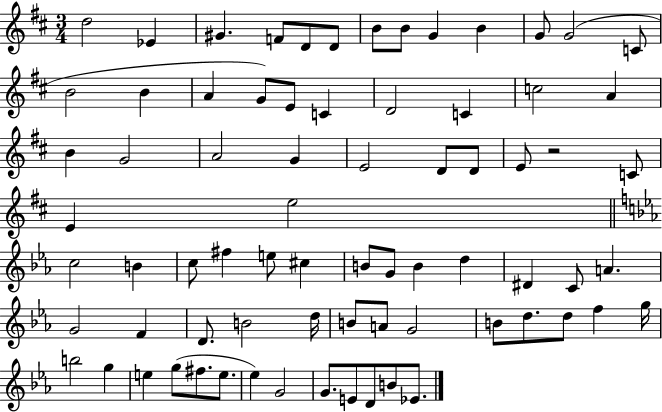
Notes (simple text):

D5/h Eb4/q G#4/q. F4/e D4/e D4/e B4/e B4/e G4/q B4/q G4/e G4/h C4/e B4/h B4/q A4/q G4/e E4/e C4/q D4/h C4/q C5/h A4/q B4/q G4/h A4/h G4/q E4/h D4/e D4/e E4/e R/h C4/e E4/q E5/h C5/h B4/q C5/e F#5/q E5/e C#5/q B4/e G4/e B4/q D5/q D#4/q C4/e A4/q. G4/h F4/q D4/e. B4/h D5/s B4/e A4/e G4/h B4/e D5/e. D5/e F5/q G5/s B5/h G5/q E5/q G5/e F#5/e. E5/e. Eb5/q G4/h G4/e. E4/e D4/e B4/e Eb4/e.